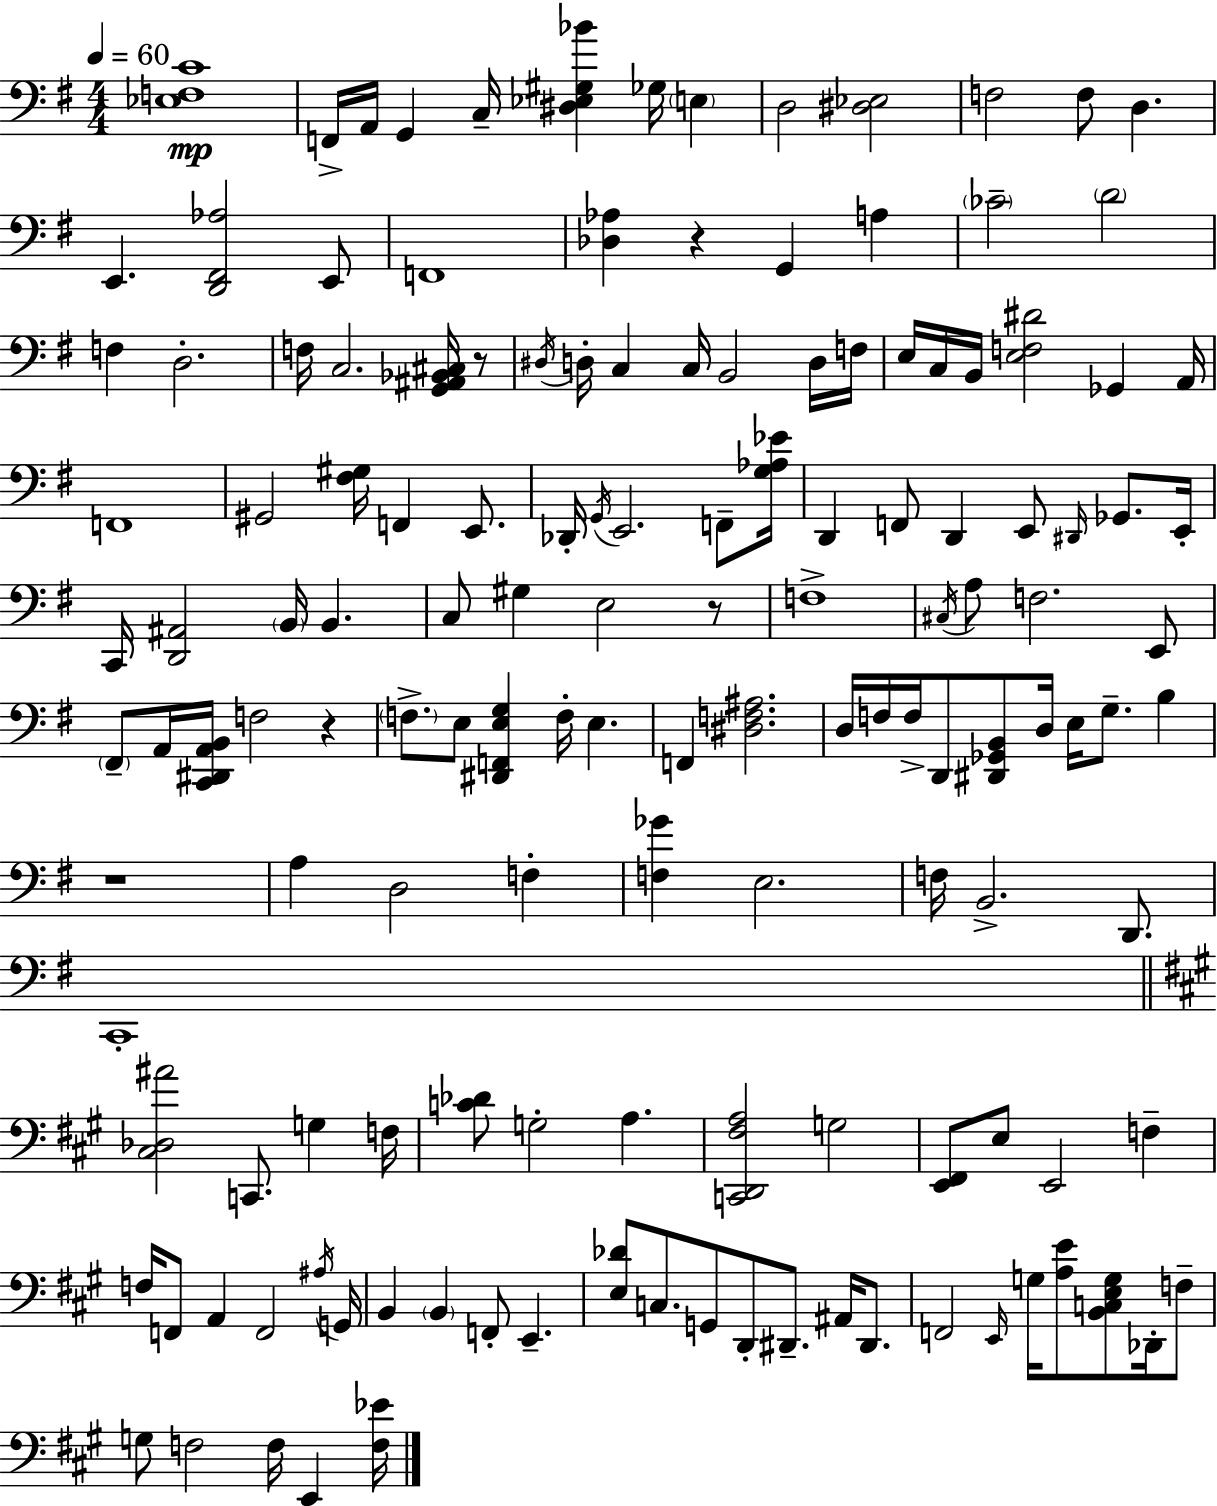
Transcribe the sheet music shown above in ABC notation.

X:1
T:
M:4/4
L:1/8
Q:1/4=60
K:Em clef=bass
!mp![_E,=F,C]8 | !accent!=F,,/2 A,,/2 G,,2 !tenuto!C,/2 [^D,_E,^G,_B]2 _G,/2 =E,2 | D,4 [^D,_E,]4 | =F,4 =F, D,3 |
E,,3 [D,,F,,_A,]4 E,, | =F,,8 | [_D,_A,]2 z2 G,,2 =A,2 | !tenuto!_C4 D4 |
=F,2 .D,6 | =F,/2 C,6 [G,,^A,,_B,,^C,]/2 z | {/^D,/2} .=D,/2 C,2 C,/2 B,,4 =D,/2 =F,/2 | E,/2 C,/2 B,,/2 [E,=F,^D]4 _G,,2 A,,/2 |
=F,,8 | ^G,,4 [F,^G,]/2 =F,,2 E,,3/2 | ._D,,/2 {/G,,/2} E,,6 !tenuto!=F,, [G,_A,_E]/2 | D,,2 =F,, D,,2 E,, {^D,,/2} _G,,3/2 .E,,/2 |
C,,/2 [D,,^A,,]4 B,,/2 B,,3 | C, ^G,2 E,4 z | !accent!=F,8 | {/^C,/2} A, =F,6 E,, |
!tenuto!F,, A,,/2 [C,,^D,,A,,B,,]/2 =F,4 z2 | !accent!=F,3/2 E, [^D,,=F,,E,G,]2 .=F,/2 E,3 | =F,,2 [^D,=F,^A,]6 | D,/2 =F,/2 !accent!=F,/2 D,, [^D,,_G,,B,,] =D,/2 E,/2 !tenuto!=G,3/2 B,2 |
z8 | A,2 D,4 .=F,2 | [=F,_G]2 E,6 | =F,/2 !accent!B,,6 D,,3/2 |
.C,,8 ||
K:A clef=bass
[C,_D,^A]4 =C,,3/2 =G,2 =F,/2 | [=C_D] .=G,4 A,3 | [=C,,D,,F,A,]4 =G,4 | [E,,F,,] E, E,,4 !tenuto!=F,2 |
=F,/2 =F,, A,,2 =F,,4 {/^A,/2} =G,,/2 | B,,2 B,,2 .=F,, !tenuto!E,,3 | [E,_D] =C,3/2 =G,, .=D,, !tenuto!^D,,3/2 ^A,,/2 ^D,,3/2 | =F,,4 {E,,/2} =G,/2 [A,E] [B,,=C,E,=G,] ._D,,/2 !tenuto!=F, |
=G, =F,4 =F,/2 E,,2 [=F,_E]/2 |]